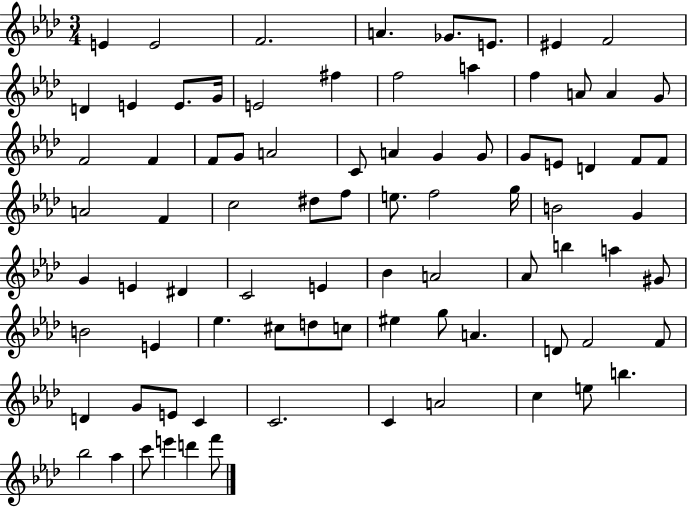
X:1
T:
M:3/4
L:1/8
K:Ab
=E2 =E4 | F6 | =A3 _G3/2 =E3/2 | ^E2 F4 |
=D2 =E2 =E3/2 G/2 | =E4 ^f2 | f4 =a2 | f2 =A =A2 G |
F4 F2 | F G =A4 | C =A2 G2 G | G =E =D2 F F |
=A4 F2 | c4 ^d f | =e3/2 f4 g/2 | =B4 G2 |
G2 =E2 ^D2 | C4 =E2 | B2 =A4 | A =b2 =a2 ^G |
=B4 =E2 | e3 ^c =d =c | ^e2 g =A3 | =D F4 F |
=D2 G =E C2 | C6 | C2 =A4 | c2 =e =b3 |
b4 a2 | c' =e'2 =d'2 f' |]